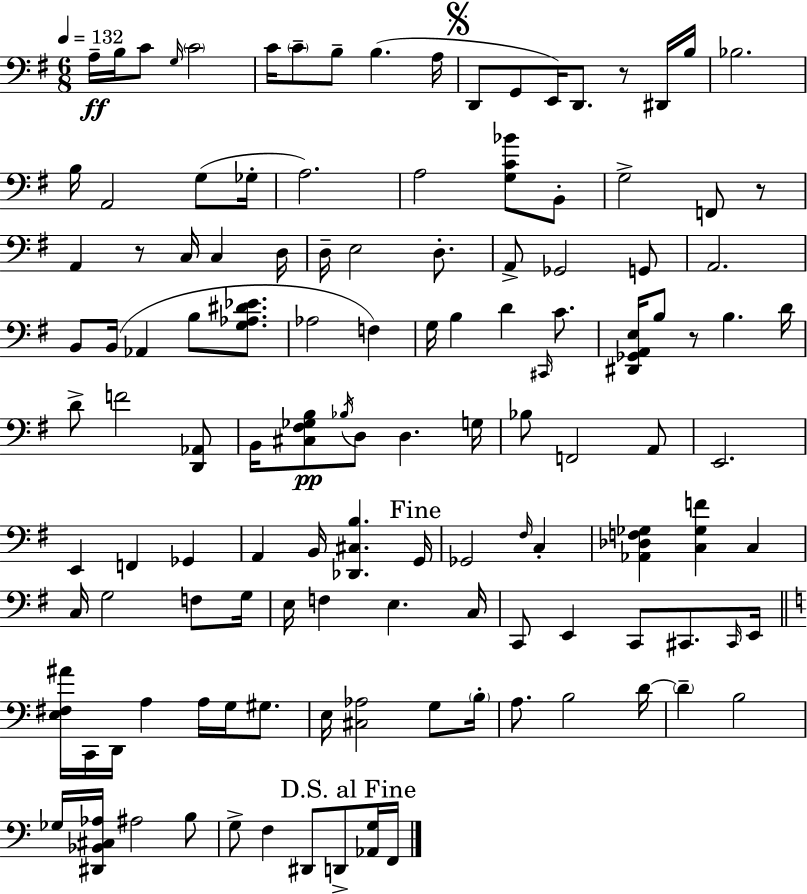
{
  \clef bass
  \numericTimeSignature
  \time 6/8
  \key e \minor
  \tempo 4 = 132
  a16--\ff b16 c'8 \grace { g16 } \parenthesize c'2 | c'16 \parenthesize c'8-- b8-- b4.( a16 | \mark \markup { \musicglyph "scripts.segno" } d,8 g,8 e,16) d,8. r8 dis,16 b16 | bes2. | \break b16 a,2 g8( ges16-. | a2.) | a2 <g c' bes'>8 b,8-. | g2-> f,8 r8 | \break a,4 r8 c16 c4 d16 | d16-- e2 d8.-. | a,8-> ges,2 g,8 | a,2. | \break b,8 b,16( aes,4 b8 <g aes dis' ees'>8. | aes2 f4) | g16 b4 d'4 \grace { cis,16 } c'8. | <dis, ges, a, e>16 b8 r8 b4. d'16 | \break d'8-> f'2 <d, aes,>8 | b,16 <cis fis ges b>8\pp \acciaccatura { bes16 } d8 d4. g16 | bes8 f,2 a,8 | e,2. | \break e,4 f,4 ges,4 | a,4 b,16 <des, cis b>4. g,16 | \once \override Score.RehearsalMark.break-visibility = #begin-of-line-invisible \once \override Score.RehearsalMark.self-alignment-X = #RIGHT \mark "Fine" ges,2 \grace { fis16 } c4-. | <aes, des f ges>4 <c ges f'>4 c4 | \break c16 g2 f8 g16 | e16 f4 e4. c16 | c,8 e,4 c,8 cis,8. \grace { cis,16 } e,16 | \bar "||" \break \key a \minor <e fis ais'>16 c,16 d,16 a4 a16 g16 gis8. | e16 <cis aes>2 g8 \parenthesize b16-. | a8. b2 d'16~ | \parenthesize d'4-- b2 | \break ges16 <dis, bes, cis aes>16 ais2 b8 | g8-> f4 dis,8 d,8-> <aes, g>16 f,16 | \once \override Score.RehearsalMark.break-visibility = #begin-of-line-invisible \once \override Score.RehearsalMark.self-alignment-X = #RIGHT \mark "D.S. al Fine" \bar "|."
}